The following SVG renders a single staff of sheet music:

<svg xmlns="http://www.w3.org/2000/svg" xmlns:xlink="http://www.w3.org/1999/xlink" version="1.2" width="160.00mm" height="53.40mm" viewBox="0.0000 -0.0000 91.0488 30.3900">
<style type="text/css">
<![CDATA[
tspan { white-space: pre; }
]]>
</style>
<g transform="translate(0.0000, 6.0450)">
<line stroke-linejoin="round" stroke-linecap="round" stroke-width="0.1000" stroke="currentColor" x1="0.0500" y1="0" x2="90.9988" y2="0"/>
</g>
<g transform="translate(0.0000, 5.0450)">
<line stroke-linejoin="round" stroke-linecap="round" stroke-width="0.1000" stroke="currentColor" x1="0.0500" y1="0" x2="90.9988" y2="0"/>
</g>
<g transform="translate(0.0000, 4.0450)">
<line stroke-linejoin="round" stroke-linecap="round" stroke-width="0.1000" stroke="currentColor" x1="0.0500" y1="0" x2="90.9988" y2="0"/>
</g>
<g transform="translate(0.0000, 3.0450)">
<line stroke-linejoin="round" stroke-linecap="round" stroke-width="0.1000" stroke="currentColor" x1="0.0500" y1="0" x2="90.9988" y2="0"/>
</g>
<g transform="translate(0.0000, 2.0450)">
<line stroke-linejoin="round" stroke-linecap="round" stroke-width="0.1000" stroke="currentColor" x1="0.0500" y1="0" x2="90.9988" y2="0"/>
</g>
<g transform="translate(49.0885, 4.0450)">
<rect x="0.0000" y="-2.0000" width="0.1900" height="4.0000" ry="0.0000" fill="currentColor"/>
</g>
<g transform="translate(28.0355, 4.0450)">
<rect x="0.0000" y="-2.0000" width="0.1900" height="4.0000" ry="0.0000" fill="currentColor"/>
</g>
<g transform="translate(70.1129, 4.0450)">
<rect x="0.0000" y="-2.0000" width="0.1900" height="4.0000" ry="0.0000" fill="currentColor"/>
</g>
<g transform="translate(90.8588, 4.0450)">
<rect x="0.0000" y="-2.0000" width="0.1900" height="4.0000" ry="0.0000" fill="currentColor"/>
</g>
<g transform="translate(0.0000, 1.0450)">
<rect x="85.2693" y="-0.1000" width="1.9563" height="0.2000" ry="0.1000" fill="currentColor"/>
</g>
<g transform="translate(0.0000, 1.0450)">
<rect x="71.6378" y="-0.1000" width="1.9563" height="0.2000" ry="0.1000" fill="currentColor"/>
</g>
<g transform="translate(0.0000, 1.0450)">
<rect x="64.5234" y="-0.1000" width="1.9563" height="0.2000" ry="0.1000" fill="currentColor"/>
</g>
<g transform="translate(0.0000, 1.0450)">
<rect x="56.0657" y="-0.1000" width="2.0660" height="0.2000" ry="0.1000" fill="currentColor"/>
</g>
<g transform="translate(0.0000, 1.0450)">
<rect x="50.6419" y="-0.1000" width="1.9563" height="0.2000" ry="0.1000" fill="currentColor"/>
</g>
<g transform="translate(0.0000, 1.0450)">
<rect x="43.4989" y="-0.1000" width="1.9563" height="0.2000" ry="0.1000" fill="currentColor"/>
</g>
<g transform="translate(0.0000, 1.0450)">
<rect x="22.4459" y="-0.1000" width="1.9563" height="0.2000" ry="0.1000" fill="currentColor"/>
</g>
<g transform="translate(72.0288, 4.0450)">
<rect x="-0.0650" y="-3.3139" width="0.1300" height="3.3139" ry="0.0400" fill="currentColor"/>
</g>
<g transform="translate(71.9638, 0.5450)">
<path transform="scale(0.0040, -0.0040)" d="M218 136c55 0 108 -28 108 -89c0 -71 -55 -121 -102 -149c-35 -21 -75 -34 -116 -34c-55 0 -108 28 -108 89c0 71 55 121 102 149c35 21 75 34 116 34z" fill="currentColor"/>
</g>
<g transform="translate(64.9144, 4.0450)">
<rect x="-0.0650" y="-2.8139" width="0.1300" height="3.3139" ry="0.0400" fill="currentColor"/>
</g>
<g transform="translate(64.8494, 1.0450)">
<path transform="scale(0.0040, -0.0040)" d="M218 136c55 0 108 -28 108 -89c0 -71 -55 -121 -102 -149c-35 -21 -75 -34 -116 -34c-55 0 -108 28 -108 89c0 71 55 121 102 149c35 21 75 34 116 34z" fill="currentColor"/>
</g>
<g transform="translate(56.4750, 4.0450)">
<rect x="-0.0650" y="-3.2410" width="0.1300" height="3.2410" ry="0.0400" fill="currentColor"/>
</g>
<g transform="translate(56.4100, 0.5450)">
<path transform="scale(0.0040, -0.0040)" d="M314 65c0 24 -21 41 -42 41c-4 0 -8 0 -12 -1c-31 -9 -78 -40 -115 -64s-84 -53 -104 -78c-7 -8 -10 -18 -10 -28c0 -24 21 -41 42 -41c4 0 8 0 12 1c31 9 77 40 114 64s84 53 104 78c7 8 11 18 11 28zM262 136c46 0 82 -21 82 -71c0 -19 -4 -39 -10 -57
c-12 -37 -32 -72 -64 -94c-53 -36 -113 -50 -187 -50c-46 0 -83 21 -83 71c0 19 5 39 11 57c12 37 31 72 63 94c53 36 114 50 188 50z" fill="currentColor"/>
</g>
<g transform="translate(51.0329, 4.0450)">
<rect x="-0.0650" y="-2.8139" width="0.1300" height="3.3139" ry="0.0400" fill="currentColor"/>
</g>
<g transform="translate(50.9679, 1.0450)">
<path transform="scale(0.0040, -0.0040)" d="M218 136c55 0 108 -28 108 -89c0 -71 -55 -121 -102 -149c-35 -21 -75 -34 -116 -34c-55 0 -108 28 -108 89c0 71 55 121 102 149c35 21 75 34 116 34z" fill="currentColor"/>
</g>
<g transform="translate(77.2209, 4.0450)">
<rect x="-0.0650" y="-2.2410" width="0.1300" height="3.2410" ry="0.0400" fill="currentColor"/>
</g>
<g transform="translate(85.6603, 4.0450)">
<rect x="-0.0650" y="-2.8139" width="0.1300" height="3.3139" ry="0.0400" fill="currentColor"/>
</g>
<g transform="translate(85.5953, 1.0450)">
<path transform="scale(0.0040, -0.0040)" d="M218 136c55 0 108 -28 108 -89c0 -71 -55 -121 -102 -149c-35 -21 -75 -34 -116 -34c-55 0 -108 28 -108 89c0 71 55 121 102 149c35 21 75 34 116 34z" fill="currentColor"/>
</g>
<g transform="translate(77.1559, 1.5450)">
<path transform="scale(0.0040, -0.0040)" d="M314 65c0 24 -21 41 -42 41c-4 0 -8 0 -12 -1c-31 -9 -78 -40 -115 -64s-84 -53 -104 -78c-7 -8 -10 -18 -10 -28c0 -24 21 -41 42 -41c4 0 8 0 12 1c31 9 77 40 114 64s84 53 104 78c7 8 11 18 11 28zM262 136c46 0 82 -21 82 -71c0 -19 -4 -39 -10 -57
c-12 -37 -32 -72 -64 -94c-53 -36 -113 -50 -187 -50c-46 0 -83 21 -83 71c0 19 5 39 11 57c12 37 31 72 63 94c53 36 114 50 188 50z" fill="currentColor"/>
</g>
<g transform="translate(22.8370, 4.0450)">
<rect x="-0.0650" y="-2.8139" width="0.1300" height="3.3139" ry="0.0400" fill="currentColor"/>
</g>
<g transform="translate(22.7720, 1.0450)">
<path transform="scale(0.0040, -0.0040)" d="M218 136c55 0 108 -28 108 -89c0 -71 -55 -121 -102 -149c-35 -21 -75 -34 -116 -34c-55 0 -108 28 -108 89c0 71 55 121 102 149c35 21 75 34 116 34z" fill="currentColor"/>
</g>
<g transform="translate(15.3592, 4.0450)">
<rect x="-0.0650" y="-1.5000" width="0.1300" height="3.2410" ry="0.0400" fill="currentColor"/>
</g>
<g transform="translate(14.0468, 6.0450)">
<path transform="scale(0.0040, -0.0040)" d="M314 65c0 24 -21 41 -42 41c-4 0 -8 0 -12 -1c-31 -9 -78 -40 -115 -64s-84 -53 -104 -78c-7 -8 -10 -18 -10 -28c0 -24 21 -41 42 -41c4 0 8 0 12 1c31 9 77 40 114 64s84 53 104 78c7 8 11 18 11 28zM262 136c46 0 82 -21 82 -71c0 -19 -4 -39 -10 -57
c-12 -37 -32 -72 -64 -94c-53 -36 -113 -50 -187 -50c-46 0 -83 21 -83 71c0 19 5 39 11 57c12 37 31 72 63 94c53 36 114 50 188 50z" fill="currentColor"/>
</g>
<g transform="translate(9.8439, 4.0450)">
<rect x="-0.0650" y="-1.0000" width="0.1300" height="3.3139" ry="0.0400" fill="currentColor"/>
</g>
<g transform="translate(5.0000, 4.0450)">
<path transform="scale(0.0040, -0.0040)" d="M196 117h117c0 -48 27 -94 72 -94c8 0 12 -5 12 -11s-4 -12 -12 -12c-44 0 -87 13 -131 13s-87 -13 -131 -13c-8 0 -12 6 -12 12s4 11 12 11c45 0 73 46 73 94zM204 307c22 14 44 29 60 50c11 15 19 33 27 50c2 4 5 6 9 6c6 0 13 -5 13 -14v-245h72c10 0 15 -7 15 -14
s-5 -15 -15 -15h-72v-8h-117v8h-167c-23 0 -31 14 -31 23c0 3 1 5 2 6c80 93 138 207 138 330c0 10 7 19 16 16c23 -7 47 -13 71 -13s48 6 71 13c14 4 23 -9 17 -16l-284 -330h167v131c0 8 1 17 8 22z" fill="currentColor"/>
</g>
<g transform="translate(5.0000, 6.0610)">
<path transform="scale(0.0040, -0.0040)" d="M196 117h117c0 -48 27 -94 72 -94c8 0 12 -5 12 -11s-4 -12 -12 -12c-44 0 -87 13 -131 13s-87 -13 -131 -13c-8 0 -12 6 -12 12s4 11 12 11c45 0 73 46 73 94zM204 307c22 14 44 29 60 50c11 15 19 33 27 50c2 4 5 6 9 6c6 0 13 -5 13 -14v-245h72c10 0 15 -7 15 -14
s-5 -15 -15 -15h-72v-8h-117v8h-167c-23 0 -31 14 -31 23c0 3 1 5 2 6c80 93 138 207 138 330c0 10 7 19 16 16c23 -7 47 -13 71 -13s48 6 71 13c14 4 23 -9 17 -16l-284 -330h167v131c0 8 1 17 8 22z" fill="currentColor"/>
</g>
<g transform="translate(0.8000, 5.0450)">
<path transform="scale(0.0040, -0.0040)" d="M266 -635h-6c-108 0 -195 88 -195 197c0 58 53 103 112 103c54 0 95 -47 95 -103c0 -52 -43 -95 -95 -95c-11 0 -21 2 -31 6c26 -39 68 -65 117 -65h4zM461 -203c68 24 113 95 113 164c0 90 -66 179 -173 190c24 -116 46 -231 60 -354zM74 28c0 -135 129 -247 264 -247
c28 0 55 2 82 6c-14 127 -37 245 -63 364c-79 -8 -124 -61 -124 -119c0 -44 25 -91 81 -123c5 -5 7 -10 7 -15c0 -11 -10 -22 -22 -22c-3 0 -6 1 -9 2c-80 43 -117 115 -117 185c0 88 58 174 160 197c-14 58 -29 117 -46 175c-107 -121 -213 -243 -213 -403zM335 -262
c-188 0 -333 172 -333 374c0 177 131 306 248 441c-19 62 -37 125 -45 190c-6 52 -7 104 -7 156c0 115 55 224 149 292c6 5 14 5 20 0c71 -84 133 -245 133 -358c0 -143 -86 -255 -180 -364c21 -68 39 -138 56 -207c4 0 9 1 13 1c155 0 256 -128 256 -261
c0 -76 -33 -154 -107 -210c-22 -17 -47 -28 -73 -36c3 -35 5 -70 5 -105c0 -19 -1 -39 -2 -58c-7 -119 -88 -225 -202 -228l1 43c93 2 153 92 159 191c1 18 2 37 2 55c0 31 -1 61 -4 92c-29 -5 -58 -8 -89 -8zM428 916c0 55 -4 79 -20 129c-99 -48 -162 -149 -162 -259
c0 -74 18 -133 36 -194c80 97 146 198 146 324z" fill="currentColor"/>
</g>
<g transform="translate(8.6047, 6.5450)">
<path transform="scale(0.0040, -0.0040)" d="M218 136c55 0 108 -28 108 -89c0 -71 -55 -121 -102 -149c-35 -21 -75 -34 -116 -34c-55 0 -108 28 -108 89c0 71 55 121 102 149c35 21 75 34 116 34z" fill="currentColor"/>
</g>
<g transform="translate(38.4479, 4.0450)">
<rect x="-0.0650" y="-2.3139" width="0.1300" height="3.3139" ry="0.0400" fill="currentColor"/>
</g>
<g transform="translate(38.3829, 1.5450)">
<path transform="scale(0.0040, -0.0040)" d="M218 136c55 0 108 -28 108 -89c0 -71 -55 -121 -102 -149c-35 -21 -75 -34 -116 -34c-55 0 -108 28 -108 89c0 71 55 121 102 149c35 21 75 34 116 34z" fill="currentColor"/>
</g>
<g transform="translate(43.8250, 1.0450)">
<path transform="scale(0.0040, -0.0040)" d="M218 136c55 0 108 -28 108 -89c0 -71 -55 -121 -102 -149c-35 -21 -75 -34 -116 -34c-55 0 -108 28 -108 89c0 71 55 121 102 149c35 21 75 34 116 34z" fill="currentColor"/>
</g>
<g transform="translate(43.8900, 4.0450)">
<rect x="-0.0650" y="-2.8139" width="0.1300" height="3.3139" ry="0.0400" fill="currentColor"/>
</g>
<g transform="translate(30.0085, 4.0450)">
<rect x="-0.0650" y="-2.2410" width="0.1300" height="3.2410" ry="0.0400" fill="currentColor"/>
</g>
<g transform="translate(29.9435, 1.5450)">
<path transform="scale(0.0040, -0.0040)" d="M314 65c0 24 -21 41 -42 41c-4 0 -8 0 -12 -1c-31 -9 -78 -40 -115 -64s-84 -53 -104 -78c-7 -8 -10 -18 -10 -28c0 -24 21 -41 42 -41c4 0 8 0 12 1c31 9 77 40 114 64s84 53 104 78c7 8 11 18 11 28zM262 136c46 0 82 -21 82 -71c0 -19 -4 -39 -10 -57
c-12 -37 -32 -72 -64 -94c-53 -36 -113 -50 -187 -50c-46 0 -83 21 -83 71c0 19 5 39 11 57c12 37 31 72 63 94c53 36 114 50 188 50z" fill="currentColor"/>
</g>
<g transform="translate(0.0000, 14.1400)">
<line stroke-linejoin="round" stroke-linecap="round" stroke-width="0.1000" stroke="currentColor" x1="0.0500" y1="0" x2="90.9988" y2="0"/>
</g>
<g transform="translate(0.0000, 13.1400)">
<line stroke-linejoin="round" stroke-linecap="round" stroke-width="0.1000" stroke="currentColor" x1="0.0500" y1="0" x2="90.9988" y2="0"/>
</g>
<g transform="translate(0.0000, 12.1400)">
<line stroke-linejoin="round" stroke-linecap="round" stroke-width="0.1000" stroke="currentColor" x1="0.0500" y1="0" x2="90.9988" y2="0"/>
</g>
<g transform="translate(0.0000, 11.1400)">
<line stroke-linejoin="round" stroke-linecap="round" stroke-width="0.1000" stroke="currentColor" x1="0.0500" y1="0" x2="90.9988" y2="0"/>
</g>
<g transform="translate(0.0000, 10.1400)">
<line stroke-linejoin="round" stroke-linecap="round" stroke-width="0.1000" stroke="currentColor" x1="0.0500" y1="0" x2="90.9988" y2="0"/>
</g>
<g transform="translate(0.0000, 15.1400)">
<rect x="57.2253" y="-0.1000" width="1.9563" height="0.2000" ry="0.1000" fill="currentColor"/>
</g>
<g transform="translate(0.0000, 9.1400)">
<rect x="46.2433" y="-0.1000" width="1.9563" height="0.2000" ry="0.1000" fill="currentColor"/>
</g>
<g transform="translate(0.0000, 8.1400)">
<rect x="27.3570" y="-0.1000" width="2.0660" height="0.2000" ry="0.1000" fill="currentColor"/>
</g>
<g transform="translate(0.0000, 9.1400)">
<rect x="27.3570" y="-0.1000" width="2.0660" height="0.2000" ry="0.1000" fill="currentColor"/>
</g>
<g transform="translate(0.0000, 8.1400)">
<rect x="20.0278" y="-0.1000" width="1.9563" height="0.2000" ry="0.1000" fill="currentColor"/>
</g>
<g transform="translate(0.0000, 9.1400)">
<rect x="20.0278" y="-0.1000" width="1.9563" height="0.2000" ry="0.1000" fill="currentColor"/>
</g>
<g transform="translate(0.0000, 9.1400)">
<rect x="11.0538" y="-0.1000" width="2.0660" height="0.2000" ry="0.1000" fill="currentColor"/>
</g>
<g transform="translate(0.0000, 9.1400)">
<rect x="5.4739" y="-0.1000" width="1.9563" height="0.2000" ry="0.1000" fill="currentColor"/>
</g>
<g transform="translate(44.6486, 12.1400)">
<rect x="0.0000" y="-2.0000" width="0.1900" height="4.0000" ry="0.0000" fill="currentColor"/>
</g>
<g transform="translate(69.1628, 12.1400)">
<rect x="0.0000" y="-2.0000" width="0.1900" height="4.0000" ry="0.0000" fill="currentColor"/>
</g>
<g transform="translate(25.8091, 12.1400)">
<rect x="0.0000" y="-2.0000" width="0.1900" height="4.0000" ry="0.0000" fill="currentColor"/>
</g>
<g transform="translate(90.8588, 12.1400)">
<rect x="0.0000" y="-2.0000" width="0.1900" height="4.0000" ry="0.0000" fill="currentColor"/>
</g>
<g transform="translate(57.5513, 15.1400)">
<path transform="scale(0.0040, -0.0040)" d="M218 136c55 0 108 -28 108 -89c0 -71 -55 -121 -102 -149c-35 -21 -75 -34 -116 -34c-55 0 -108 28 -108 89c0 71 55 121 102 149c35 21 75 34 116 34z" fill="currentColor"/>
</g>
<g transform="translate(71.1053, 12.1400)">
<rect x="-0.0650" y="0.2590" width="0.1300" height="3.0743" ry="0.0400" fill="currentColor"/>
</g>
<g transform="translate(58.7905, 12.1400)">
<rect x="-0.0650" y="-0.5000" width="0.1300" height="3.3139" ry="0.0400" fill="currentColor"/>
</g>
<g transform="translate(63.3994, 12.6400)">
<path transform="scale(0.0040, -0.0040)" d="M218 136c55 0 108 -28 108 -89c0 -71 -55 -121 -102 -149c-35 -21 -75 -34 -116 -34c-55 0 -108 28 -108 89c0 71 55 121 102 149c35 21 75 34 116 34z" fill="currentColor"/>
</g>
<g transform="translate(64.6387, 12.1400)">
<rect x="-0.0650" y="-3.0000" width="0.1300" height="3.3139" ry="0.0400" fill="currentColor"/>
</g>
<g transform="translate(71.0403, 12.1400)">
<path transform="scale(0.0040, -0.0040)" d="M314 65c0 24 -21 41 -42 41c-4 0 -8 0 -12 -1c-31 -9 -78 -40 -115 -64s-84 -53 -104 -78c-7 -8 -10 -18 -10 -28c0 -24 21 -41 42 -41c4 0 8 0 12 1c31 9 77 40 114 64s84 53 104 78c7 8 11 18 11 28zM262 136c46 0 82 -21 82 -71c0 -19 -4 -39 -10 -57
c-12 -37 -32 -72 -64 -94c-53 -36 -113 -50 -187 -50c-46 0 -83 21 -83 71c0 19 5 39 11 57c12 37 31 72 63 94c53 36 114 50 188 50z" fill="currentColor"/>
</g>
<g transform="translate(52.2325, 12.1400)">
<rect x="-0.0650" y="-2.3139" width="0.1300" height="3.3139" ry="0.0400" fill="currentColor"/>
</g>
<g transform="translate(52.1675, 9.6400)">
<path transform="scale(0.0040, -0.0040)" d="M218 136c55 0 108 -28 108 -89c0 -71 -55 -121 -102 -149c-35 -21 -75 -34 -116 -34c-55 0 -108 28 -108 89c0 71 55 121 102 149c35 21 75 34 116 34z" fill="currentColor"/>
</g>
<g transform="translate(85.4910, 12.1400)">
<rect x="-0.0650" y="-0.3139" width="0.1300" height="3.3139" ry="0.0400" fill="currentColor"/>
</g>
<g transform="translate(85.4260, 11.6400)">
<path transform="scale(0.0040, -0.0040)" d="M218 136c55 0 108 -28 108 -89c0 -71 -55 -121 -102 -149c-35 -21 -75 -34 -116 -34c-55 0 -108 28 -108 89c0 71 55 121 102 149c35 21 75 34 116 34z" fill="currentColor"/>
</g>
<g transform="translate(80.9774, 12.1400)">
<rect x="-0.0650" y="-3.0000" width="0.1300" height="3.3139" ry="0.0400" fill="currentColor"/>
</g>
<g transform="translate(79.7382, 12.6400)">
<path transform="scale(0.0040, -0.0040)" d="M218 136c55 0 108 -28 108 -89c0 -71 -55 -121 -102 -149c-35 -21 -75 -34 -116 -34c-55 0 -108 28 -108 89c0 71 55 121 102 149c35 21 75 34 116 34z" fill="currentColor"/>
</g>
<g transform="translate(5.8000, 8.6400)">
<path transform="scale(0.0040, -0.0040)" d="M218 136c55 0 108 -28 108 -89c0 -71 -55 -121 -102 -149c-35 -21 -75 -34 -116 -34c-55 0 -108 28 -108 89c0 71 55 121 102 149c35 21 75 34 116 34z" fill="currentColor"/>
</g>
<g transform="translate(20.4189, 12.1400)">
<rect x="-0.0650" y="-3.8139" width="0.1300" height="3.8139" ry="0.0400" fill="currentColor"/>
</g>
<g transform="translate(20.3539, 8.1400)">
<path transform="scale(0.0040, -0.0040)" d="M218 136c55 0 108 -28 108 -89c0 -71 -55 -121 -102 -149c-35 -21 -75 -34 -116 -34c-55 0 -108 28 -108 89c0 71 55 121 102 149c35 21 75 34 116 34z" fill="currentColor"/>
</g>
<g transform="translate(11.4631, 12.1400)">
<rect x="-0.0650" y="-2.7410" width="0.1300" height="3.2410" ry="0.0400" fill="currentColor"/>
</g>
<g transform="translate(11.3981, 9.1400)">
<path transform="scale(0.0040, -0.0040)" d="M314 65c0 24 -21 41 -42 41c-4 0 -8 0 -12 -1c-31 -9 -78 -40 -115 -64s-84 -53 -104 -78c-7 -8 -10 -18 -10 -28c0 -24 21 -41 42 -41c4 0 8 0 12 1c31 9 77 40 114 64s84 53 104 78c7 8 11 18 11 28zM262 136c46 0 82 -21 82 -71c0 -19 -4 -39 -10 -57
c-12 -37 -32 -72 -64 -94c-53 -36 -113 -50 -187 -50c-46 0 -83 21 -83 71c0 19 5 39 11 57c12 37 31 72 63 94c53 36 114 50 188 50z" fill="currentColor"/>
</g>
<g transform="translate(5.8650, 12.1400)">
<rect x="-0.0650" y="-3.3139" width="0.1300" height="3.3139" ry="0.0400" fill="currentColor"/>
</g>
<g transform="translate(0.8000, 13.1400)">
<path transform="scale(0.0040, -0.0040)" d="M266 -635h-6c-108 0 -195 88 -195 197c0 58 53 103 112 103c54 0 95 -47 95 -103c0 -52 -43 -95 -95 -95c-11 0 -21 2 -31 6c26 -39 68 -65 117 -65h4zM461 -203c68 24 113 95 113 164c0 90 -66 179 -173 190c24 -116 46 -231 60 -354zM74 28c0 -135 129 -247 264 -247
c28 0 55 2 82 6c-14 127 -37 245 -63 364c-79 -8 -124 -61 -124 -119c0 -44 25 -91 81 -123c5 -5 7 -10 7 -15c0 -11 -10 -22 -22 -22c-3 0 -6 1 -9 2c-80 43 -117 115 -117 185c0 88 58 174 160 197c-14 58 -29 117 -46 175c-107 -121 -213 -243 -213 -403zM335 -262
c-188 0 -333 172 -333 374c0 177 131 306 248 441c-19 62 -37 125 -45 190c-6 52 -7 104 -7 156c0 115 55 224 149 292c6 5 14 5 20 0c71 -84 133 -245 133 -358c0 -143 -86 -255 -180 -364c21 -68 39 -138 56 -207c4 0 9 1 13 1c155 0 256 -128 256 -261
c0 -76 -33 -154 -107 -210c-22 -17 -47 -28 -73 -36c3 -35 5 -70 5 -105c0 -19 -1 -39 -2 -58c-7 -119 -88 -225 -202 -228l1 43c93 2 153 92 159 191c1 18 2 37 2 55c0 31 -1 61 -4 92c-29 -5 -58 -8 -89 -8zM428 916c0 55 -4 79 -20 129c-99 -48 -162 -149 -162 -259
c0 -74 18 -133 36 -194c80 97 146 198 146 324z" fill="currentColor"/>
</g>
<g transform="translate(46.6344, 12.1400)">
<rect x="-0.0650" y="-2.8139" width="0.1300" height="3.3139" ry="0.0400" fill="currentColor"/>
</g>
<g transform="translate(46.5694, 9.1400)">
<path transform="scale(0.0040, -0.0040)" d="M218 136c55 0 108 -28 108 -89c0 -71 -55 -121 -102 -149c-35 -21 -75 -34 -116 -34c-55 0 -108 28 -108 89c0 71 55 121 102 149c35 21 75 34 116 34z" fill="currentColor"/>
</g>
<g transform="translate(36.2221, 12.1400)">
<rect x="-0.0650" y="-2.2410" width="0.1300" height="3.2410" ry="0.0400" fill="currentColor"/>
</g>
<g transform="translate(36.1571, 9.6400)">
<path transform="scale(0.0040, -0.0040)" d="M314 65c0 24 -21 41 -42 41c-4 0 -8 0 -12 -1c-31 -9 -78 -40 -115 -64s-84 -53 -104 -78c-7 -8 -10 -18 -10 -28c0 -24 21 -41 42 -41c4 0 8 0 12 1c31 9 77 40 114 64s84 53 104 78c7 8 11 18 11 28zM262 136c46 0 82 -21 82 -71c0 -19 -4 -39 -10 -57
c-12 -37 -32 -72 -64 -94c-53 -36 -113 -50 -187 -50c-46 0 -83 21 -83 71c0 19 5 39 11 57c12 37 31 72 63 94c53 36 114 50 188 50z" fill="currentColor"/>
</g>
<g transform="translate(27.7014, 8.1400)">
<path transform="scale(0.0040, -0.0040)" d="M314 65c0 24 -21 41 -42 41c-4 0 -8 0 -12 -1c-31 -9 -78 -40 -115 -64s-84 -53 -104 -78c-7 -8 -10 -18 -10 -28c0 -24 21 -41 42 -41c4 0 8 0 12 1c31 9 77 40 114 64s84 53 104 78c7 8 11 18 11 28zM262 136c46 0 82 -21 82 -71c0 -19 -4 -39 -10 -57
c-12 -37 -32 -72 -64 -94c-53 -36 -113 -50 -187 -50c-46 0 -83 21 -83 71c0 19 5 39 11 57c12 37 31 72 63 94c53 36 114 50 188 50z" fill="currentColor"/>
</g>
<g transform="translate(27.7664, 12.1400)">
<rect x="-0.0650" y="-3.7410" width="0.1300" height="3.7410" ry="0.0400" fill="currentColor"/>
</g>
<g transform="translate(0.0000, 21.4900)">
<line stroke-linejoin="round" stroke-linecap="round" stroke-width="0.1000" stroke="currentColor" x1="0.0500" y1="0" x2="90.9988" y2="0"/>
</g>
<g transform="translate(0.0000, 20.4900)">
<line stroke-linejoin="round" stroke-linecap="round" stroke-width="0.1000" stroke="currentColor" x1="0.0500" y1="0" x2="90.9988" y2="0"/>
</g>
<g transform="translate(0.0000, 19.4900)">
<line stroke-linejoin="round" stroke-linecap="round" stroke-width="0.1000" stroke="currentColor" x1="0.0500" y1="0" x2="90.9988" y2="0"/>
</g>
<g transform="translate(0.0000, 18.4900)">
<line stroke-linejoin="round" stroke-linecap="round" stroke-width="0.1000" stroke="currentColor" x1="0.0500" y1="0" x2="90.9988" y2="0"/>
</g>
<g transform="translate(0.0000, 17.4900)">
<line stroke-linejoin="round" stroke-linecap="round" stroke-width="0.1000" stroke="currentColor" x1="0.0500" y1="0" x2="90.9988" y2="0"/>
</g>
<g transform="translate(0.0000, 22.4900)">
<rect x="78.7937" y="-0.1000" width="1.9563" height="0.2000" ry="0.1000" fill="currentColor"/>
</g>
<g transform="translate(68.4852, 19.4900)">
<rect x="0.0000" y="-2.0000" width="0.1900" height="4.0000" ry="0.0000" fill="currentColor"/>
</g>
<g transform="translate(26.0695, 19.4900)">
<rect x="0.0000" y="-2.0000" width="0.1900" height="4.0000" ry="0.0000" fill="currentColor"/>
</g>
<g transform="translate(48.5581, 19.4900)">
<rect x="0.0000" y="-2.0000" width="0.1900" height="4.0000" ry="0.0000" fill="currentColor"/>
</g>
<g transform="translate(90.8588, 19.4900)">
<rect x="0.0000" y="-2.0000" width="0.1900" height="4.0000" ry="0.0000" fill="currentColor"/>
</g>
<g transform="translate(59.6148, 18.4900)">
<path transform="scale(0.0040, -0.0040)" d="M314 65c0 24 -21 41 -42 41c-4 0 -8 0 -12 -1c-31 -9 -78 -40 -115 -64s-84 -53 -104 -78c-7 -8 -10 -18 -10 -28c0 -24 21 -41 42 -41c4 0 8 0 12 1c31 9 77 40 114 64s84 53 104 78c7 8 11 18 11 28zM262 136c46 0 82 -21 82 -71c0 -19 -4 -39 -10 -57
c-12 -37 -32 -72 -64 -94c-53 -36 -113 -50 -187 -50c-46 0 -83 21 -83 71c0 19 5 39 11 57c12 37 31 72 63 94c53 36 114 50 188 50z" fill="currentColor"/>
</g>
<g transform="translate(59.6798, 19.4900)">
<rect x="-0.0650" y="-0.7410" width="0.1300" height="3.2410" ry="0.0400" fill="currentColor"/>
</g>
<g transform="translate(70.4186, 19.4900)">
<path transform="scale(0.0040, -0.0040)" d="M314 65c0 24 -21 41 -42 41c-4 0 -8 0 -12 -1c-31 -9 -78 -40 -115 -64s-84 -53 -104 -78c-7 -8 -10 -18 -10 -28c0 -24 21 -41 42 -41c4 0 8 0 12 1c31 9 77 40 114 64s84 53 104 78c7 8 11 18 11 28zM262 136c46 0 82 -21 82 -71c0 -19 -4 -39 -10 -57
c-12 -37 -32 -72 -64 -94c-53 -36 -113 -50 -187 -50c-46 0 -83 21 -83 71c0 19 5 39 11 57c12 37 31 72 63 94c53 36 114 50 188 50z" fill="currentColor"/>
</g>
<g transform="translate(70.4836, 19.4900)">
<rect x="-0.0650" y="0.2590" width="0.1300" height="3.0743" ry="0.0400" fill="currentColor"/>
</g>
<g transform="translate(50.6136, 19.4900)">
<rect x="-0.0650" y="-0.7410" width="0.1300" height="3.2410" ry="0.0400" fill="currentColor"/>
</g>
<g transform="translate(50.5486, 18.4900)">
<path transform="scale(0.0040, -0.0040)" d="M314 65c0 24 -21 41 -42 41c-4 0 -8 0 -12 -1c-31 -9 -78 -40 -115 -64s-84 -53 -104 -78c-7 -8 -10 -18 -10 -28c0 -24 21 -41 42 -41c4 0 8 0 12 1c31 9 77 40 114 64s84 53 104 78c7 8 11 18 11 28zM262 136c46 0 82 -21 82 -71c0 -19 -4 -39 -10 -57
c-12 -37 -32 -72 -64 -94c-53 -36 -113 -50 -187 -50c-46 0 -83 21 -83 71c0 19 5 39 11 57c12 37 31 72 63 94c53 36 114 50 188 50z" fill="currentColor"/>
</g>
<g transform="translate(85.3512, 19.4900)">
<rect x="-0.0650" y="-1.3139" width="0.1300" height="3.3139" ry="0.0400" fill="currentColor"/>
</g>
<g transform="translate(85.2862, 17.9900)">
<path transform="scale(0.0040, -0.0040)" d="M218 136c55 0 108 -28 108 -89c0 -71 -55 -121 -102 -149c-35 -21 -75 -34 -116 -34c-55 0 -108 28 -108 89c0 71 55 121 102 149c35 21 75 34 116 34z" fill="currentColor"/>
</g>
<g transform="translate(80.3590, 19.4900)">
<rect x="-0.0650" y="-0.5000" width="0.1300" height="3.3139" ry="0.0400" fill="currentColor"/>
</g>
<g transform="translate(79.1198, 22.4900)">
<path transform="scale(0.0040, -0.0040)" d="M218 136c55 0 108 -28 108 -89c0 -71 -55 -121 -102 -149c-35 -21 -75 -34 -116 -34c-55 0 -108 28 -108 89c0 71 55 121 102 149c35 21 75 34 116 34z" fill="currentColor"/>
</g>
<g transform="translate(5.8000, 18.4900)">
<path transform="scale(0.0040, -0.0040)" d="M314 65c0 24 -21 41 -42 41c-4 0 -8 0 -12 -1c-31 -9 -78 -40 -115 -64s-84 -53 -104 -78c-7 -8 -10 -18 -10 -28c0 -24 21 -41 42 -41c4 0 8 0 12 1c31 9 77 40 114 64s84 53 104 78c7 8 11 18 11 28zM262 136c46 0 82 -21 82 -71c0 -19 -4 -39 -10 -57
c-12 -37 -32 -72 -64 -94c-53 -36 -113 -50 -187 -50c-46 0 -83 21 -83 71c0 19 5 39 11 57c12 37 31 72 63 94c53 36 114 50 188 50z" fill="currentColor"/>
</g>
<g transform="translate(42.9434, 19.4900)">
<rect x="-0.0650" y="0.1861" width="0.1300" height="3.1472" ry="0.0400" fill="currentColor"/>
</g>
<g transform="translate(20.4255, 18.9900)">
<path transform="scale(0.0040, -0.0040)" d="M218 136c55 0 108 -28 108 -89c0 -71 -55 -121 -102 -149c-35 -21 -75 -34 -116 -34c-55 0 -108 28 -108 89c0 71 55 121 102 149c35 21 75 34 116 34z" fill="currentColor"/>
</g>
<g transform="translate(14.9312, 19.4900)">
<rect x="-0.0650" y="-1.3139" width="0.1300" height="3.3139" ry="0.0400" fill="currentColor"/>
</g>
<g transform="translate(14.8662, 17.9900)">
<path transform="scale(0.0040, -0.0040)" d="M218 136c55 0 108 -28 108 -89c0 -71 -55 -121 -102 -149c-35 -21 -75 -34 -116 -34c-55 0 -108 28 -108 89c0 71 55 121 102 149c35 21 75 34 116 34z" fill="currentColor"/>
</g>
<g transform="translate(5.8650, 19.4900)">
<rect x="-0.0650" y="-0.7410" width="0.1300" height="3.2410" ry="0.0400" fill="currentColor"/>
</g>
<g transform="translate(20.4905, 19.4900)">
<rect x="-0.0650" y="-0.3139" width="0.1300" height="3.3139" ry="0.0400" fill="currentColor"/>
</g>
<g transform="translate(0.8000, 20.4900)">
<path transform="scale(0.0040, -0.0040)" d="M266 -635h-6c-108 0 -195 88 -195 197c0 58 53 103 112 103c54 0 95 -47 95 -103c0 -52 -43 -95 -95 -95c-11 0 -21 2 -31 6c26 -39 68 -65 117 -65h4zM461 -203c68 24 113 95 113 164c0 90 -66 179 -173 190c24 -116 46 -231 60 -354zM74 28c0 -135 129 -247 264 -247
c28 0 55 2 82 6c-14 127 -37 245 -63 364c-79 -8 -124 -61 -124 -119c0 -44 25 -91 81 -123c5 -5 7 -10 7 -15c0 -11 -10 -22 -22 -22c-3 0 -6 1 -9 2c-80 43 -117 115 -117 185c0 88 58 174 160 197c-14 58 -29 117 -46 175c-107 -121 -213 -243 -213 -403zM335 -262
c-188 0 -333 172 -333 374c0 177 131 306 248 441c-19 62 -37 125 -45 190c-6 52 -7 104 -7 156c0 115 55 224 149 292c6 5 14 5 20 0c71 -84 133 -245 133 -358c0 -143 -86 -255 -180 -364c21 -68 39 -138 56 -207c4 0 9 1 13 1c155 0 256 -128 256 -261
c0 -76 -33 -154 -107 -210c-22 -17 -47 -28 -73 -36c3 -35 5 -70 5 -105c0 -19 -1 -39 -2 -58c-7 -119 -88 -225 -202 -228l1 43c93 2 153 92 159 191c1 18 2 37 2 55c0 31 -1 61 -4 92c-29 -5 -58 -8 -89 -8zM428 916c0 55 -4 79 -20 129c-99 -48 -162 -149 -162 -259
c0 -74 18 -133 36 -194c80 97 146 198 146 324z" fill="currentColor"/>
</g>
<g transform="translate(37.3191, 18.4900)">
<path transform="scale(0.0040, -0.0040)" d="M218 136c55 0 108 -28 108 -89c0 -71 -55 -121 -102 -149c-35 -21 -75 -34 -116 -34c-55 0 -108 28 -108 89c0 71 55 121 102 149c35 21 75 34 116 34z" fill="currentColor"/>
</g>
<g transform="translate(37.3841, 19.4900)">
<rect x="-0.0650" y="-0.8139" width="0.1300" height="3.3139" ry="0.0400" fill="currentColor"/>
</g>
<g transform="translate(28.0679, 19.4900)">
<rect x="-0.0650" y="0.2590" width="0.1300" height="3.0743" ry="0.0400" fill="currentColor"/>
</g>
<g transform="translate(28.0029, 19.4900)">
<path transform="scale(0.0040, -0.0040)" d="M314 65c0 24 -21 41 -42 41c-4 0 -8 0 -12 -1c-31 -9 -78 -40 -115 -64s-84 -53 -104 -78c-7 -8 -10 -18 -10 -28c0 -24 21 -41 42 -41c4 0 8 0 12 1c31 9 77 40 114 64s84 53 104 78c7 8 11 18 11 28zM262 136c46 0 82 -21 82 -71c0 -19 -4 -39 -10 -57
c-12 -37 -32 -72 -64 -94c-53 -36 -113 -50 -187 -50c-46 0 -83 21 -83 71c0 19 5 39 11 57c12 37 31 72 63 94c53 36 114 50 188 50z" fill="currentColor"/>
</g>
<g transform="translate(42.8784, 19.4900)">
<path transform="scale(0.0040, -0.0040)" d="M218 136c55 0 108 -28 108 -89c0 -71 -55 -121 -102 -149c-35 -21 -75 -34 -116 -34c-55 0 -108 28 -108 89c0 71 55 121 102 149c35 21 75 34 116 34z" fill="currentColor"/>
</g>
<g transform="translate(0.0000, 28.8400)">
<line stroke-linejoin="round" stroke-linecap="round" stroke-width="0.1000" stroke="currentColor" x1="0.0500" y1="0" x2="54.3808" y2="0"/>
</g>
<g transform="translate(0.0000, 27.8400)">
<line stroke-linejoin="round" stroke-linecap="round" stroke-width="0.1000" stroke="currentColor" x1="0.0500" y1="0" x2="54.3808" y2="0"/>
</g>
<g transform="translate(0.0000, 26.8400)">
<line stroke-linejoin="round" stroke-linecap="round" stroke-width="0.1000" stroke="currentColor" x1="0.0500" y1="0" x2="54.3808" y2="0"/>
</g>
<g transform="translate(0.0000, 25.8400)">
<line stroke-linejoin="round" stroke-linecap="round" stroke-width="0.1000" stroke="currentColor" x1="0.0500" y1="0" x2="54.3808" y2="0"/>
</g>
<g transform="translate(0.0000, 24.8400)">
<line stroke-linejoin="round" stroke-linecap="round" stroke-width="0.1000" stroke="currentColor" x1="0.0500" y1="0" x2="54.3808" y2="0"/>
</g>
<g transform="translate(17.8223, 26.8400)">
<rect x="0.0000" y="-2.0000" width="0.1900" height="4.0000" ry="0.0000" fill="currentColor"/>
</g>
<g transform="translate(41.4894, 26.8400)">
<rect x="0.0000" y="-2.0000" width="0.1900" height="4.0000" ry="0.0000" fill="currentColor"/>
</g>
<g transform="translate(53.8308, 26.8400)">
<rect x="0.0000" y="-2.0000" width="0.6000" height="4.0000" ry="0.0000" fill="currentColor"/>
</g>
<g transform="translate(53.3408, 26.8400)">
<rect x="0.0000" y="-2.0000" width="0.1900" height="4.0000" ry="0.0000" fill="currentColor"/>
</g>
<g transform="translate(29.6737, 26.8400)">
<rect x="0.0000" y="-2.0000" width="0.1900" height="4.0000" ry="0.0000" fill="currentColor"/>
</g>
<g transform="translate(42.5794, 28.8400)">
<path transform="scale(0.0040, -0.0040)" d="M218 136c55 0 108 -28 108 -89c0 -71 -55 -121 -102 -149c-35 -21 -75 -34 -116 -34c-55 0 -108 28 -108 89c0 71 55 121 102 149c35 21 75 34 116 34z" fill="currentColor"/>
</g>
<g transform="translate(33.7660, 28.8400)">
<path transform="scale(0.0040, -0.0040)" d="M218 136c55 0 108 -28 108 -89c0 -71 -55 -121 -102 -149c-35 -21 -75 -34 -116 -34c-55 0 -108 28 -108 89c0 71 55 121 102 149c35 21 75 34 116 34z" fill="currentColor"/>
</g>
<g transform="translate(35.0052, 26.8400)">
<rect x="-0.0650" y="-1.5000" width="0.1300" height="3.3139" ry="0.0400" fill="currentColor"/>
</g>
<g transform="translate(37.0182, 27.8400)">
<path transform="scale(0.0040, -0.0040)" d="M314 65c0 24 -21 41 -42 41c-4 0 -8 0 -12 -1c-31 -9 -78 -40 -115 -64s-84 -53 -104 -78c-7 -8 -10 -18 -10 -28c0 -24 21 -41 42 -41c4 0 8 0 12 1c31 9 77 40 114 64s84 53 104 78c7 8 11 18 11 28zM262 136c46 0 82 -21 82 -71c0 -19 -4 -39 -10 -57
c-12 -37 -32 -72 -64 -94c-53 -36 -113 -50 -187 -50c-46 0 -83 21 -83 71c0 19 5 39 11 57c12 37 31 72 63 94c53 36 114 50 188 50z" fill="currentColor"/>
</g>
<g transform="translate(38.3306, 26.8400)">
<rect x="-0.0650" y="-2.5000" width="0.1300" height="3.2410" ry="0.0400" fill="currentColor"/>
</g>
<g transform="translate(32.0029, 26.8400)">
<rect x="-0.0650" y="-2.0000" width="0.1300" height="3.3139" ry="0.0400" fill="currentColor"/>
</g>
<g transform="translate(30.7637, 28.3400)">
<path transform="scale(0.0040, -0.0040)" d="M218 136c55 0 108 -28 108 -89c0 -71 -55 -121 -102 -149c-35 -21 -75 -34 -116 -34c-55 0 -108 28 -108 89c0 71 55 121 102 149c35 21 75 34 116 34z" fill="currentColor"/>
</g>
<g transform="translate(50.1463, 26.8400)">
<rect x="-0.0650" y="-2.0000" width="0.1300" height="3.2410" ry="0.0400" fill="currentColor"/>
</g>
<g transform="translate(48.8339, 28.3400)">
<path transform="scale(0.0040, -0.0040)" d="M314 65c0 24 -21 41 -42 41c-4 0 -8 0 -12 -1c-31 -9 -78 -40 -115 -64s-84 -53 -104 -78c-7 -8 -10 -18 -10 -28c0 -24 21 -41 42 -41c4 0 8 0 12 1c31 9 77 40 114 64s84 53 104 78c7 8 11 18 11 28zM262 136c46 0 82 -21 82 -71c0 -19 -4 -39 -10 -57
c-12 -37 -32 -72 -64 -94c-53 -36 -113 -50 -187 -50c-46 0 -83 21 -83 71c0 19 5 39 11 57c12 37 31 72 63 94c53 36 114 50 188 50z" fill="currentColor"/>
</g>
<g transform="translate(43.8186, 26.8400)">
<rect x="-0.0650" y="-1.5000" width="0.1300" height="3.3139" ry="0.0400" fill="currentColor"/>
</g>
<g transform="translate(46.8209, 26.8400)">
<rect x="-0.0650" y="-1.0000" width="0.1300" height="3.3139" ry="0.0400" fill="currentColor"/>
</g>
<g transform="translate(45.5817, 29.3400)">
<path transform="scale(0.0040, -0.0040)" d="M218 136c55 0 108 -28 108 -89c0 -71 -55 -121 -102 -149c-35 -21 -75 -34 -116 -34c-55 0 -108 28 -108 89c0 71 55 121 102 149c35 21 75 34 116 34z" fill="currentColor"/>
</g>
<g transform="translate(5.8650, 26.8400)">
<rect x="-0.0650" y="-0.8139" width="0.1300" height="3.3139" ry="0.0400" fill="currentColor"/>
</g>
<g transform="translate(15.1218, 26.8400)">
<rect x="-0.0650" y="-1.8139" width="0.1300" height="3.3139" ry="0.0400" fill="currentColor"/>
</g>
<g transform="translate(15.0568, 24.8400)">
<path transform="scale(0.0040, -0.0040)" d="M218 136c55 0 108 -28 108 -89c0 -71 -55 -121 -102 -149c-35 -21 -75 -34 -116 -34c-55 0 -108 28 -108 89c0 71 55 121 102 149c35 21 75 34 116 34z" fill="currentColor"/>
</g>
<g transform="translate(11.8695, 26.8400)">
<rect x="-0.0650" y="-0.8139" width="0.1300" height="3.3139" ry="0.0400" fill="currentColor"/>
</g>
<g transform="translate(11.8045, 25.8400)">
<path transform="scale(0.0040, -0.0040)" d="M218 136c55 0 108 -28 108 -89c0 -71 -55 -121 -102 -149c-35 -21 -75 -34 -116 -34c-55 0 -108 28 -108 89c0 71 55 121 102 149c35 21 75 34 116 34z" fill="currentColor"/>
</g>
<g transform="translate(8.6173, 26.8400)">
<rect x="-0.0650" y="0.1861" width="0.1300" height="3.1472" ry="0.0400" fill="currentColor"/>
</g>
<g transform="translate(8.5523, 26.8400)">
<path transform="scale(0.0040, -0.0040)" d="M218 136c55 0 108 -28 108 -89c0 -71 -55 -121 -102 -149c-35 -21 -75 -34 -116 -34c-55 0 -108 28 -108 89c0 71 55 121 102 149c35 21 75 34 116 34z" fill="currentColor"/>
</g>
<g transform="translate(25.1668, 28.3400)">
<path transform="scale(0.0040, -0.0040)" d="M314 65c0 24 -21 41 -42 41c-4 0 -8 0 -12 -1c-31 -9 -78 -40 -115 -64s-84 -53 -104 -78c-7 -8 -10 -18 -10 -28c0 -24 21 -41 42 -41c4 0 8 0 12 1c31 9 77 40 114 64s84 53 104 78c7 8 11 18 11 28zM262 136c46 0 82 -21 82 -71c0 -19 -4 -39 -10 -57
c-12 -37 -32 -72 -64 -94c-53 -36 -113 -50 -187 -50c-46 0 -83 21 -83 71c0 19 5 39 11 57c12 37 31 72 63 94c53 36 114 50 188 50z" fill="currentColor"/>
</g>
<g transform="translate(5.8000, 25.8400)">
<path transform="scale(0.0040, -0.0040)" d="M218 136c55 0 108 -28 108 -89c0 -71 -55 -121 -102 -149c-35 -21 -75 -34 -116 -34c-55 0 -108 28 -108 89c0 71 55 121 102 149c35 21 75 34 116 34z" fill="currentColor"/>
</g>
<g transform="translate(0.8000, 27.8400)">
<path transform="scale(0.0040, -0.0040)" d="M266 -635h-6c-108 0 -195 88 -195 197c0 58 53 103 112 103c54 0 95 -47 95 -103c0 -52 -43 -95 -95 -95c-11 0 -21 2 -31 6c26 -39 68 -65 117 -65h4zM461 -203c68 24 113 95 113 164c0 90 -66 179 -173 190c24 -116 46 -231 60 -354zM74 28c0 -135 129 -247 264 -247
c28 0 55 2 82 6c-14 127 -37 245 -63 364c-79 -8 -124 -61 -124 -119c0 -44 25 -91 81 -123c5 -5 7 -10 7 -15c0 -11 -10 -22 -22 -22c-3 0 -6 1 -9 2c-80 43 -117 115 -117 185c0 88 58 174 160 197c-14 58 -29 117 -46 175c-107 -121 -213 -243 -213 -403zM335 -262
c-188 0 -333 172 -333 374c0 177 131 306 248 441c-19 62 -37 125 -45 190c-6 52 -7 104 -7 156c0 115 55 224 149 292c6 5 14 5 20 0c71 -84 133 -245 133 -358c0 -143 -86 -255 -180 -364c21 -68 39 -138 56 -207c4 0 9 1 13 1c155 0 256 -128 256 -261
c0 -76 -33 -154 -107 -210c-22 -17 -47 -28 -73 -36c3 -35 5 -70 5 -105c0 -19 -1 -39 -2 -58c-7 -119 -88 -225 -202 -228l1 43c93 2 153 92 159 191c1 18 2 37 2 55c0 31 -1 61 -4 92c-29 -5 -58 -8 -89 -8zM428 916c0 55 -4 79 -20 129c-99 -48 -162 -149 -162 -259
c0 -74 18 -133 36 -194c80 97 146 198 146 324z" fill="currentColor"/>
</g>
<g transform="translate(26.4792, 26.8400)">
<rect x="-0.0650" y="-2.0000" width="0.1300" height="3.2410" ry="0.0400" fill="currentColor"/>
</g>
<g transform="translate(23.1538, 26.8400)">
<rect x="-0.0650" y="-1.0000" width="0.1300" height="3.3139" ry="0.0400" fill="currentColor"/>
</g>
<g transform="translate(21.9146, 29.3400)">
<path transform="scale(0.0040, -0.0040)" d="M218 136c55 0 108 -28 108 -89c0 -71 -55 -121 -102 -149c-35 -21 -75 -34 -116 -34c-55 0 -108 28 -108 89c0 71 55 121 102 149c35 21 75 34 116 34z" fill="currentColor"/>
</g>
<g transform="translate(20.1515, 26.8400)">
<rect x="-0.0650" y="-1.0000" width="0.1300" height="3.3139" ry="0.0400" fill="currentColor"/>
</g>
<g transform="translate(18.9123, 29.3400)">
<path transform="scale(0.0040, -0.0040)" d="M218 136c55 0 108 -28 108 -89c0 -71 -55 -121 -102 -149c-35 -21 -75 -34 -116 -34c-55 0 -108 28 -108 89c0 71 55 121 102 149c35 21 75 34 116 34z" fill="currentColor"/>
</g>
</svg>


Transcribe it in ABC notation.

X:1
T:
M:4/4
L:1/8
K:C
D2 E4 a2 | g4 g2 a2 | a2 b4 a2 | b2 g4 a2 |
b2 a4 c'2 | c'4 g4 | a2 g2 C2 A2 | B4 A2 c2 |
d4 e2 c2 | B4 d2 B2 | d4 d4 | B4 C2 e2 |
d2 B2 d2 f2 | D2 D2 F4 | F2 E2 G4 | E2 D2 F4 |]